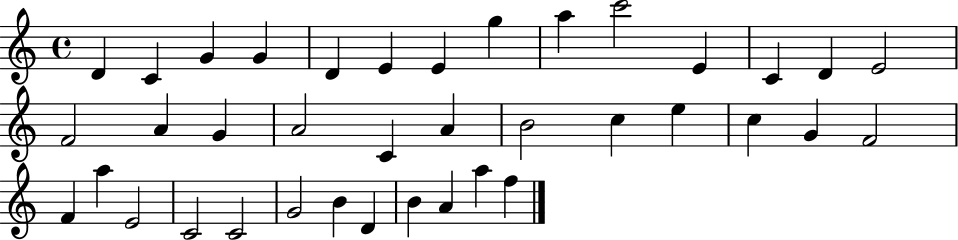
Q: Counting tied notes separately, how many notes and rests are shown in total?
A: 38